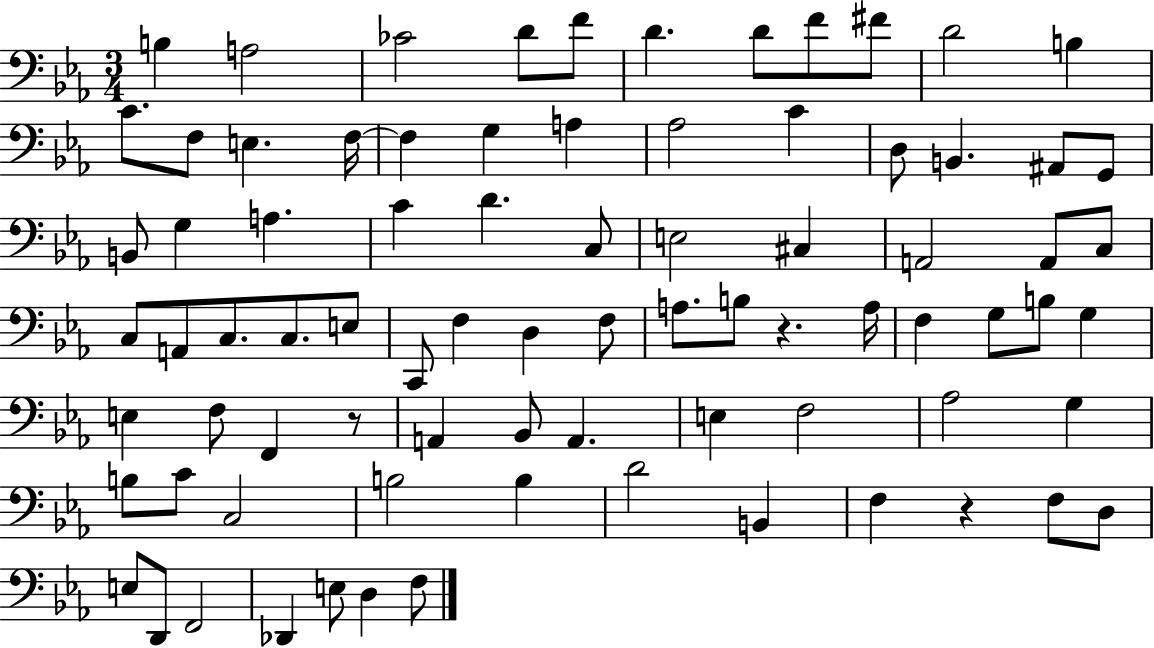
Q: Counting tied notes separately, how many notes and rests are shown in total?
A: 81